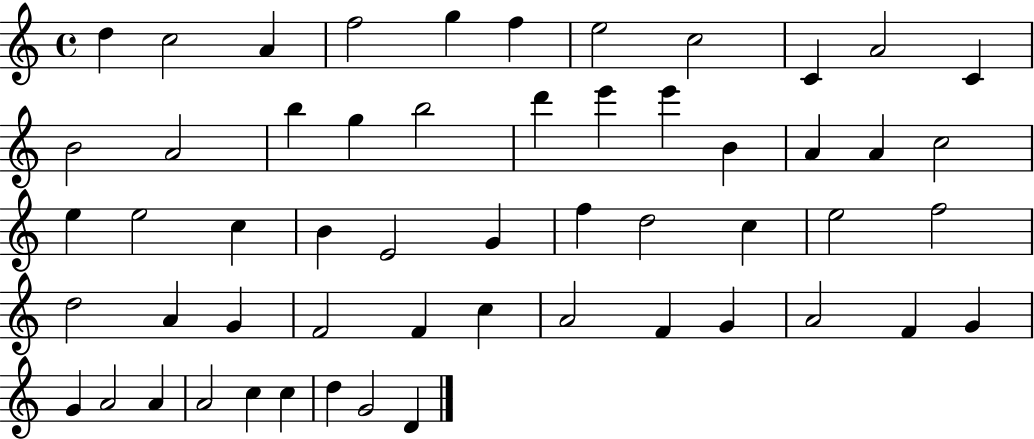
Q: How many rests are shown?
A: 0